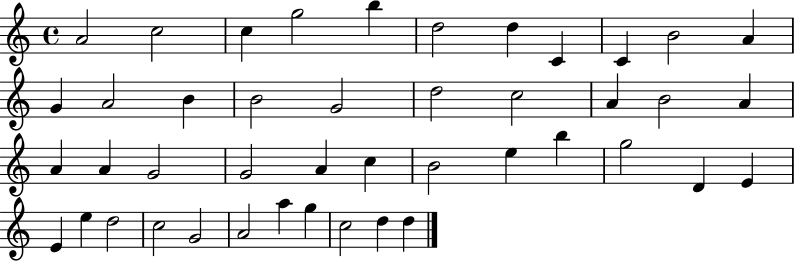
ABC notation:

X:1
T:
M:C
L:1/8
K:C
A4 c4 | c2 g4 b2 | d4 d2 C2 | C2 B4 A2 |
G2 A4 B2 | B4 G4 | d4 c4 | A2 B4 A2 |
A2 A2 G4 | G4 A2 c2 | B4 e2 b2 | g4 D2 E2 |
E2 e2 d4 | c4 G4 | A4 a2 g2 | c4 d2 d2 |]